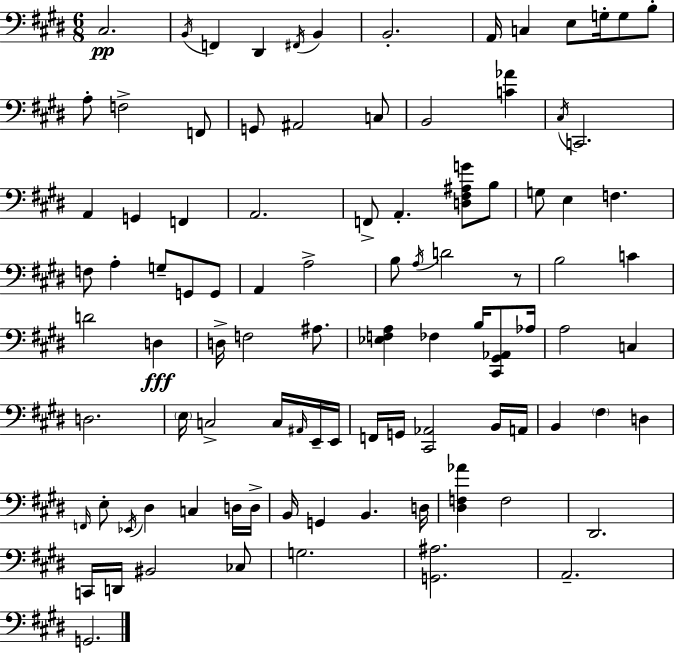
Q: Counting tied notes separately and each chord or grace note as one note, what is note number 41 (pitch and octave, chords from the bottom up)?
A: A3